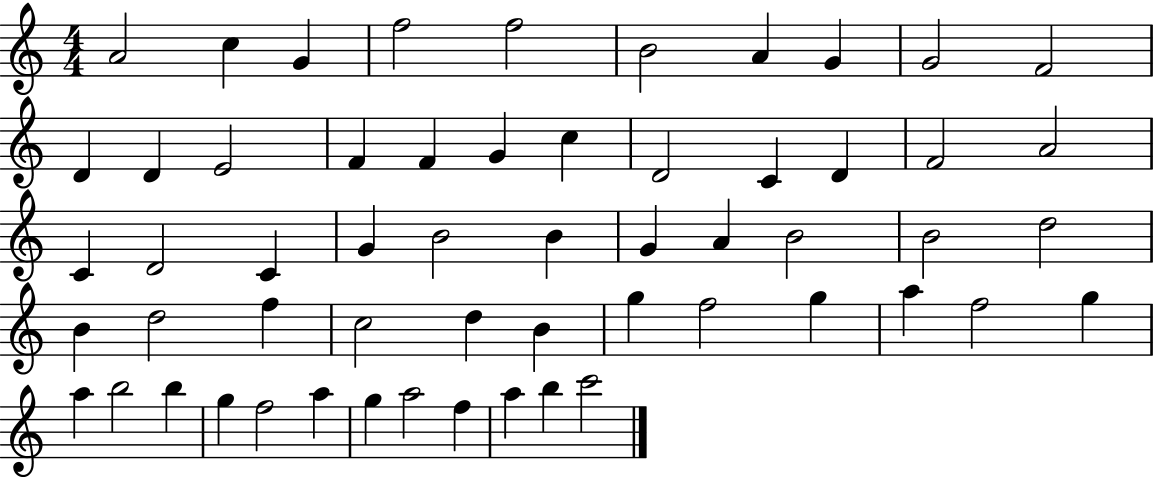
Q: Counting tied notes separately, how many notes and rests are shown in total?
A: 57